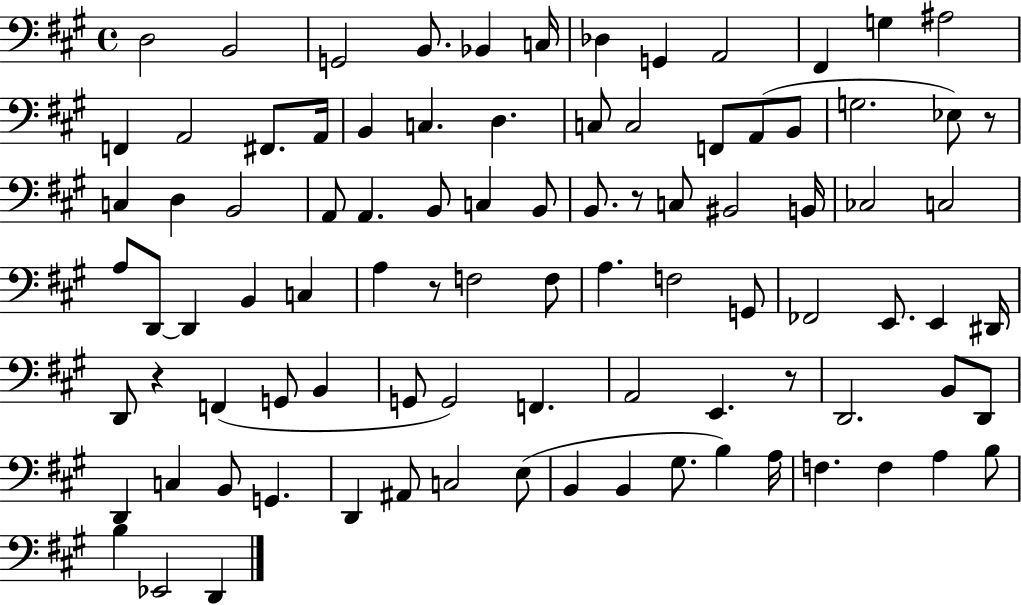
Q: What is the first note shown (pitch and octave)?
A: D3